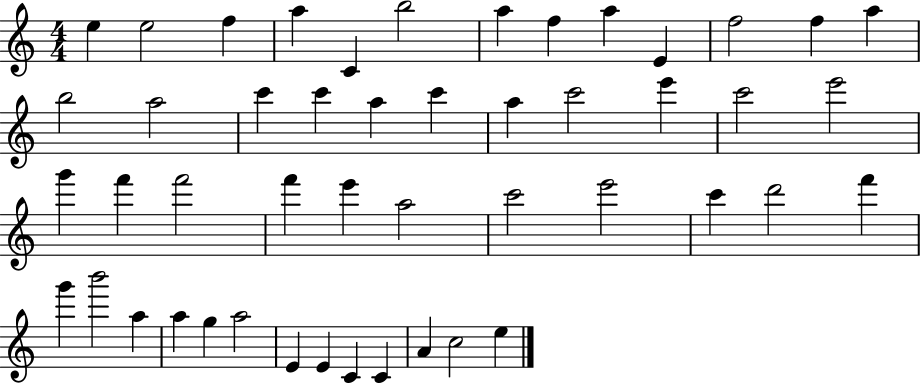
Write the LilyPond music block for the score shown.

{
  \clef treble
  \numericTimeSignature
  \time 4/4
  \key c \major
  e''4 e''2 f''4 | a''4 c'4 b''2 | a''4 f''4 a''4 e'4 | f''2 f''4 a''4 | \break b''2 a''2 | c'''4 c'''4 a''4 c'''4 | a''4 c'''2 e'''4 | c'''2 e'''2 | \break g'''4 f'''4 f'''2 | f'''4 e'''4 a''2 | c'''2 e'''2 | c'''4 d'''2 f'''4 | \break g'''4 b'''2 a''4 | a''4 g''4 a''2 | e'4 e'4 c'4 c'4 | a'4 c''2 e''4 | \break \bar "|."
}